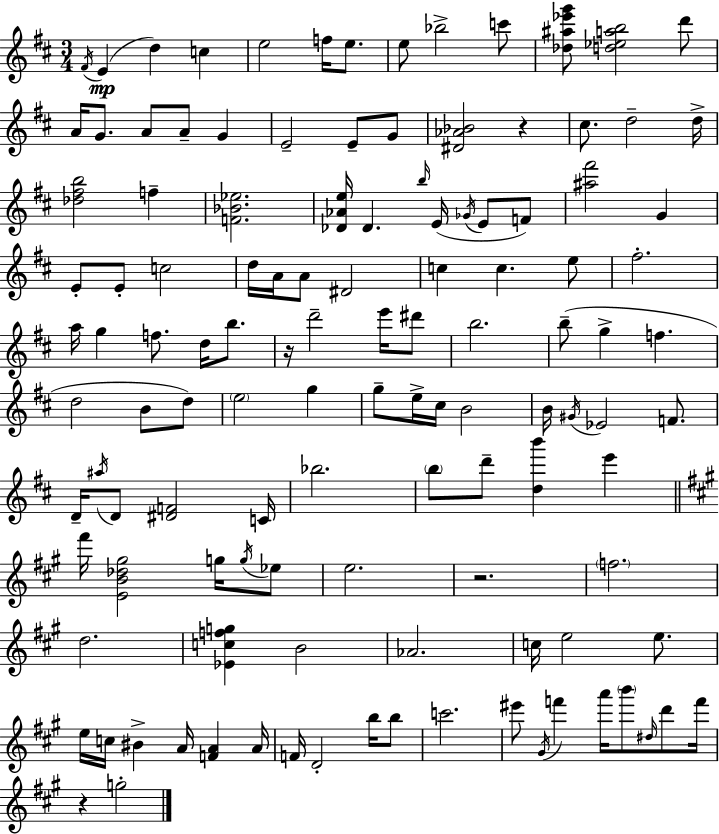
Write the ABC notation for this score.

X:1
T:
M:3/4
L:1/8
K:D
{/F/2} (!mp!E2 d2) =c2 | e4 =f/2 e3/2 | e !accent!_b4 =c' | [_d^a_e'g'] [=d_e=ab]4 =d' |
A/2 G3/2 A !tenuto!A G2 | !tenuto!E4 !tenuto!E G | [^D_A_B]4 z2 | c3/2 !tenuto!d4 !accent!d/2 |
[_dfb]4 !tenuto!=f2 | [=F_B_e]6 | [_D_Ae]/2 _D3 {b/2} (E/2 {/_G/2} E =F) | [^af']4 G2 |
.E .E =c4 | d/2 A/2 A ^D4 | =c2 =c3 e | .f6 |
a/2 g2 =f3/2 d/2 b3/2 | z/2 !tenuto!d'4 e'/2 ^d' | b6 | (!tenuto!b !accent!g2 =f3 |
d4 B d) | e4 g2 | !tenuto!g !accent!e/2 c/2 B4 | B/2 {/^G/2} _E4 =F3/2 |
!tenuto!D/2 {/^a/2} D [^D=F]4 =C/2 | _b6 | b !tenuto!d' [db']2 e'2 ||
K:A
f'/2 [EB_dg]4 =g/2 {/=g/2} _e | e6 | z6 | =f6 |
d6 | [_E=c=f=g]2 B4 | _A6 | =c/2 e4 e3/2 |
e/2 =c/2 !accent!^B2 A/2 [=FA]2 A/2 | =F/2 .D4 b/2 b | =c'6 | ^e' {/G/2} =f'2 a'/2 b' {^d/2} =d' =f'/2 |
z2 .=g4 |]